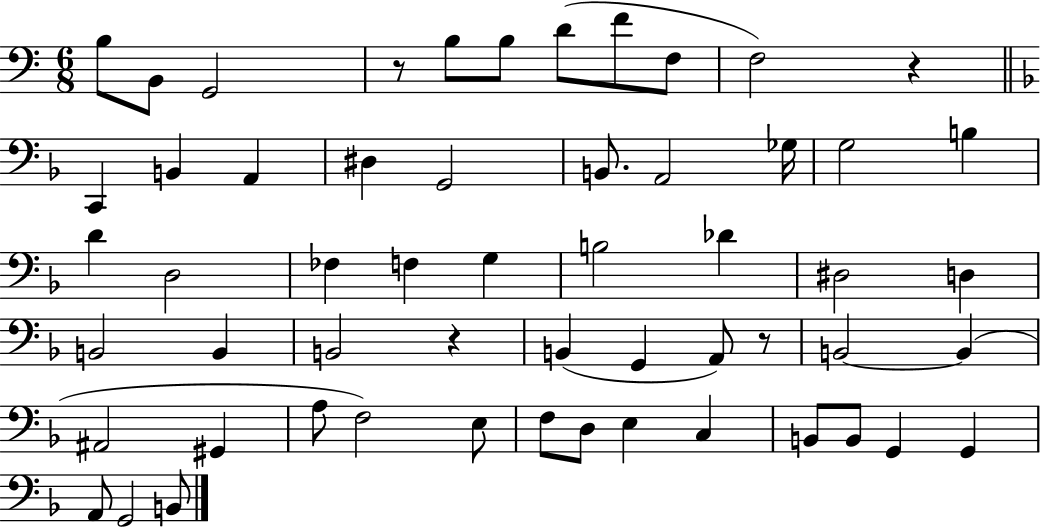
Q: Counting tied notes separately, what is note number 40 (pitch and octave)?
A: F3